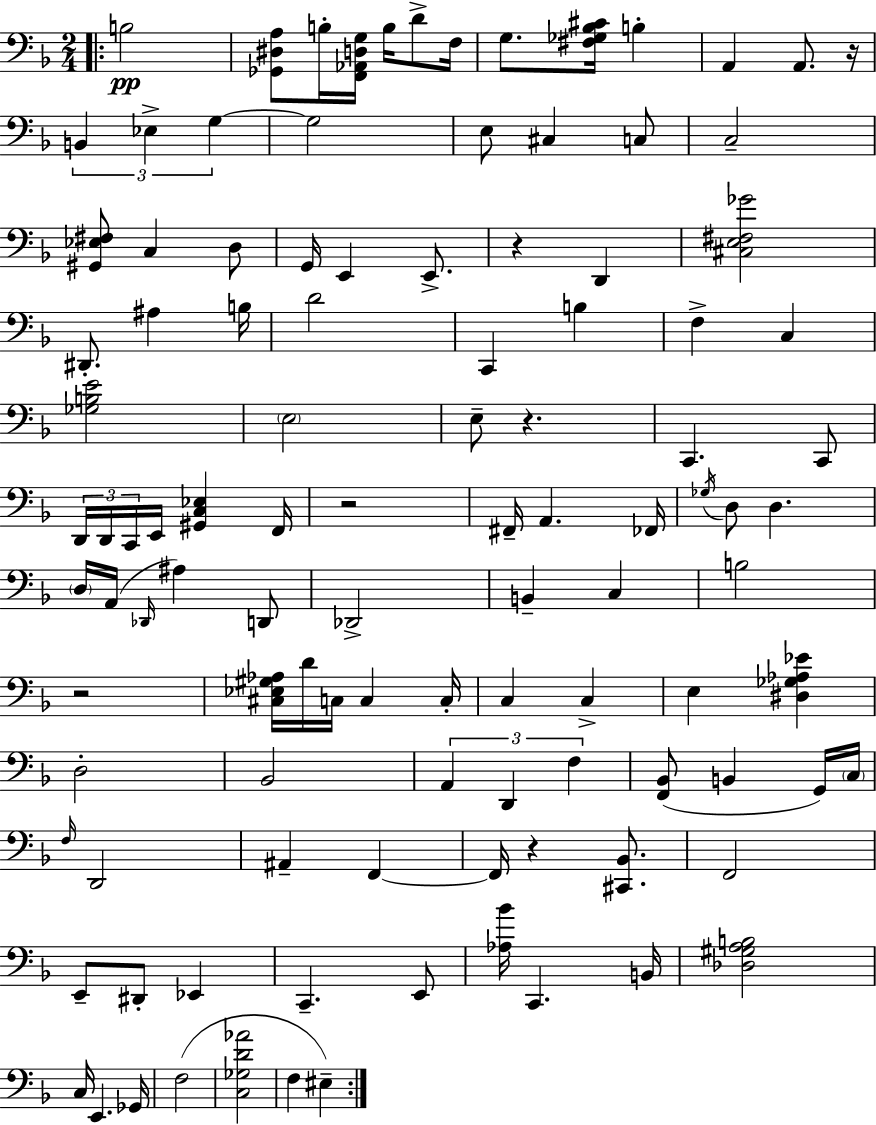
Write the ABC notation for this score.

X:1
T:
M:2/4
L:1/8
K:Dm clef=bass
|: !pp!=B,4 | [_G,,^D,A,] .=B,/2 [F,,_A,,=D,=G,]/2 =B,/2 !accent!=D F,/2 | G,3/2 [^F,_G,B,^C]/2 .=B,2 | A,,2 A,,3/2 z/2 |
(3=B,,2 !accent!_E,2 G,2- | G,4 | E, ^C,2 =C, | !tenuto!C,4 |
[^G,,_E,^F,] C,2 D, | G,,/2 E,,2 !accent!E,,3/2 | z2 D,,2 | [^C,E,^F,_G]4 |
.^D,,3/2 ^A,2 =B,/2 | D4 | C,,2 =B,2 | !accent!F,2 C,2 |
[_G,=B,E]4 | E,4 | !tenuto!E, z3 | C,,3 C,, |
(3D,,/2 D,,/2 C,,/2 E,,/2 [^G,,C,_E,]2 F,,/2 | z4 | !tenuto!^F,,/2 A,,3 _F,,/2 | {/_G,/2} D, D,3 |
D,/2 (A,,/2 {_D,,/2} ^A,2) =D,, | !accent!_D,,4 | !tenuto!=B,,2 C,2 | =B,4 |
z4 | [^C,_E,^G,_A,]/2 D/2 =C,/2 =C,2 .=C,/2 | C,2 !accent!C,2 | E,2 [^D,_G,_A,_E]2 |
.D,4 | B,,4 | (3A,,2 D,,2 F,2 | ([F,,B,,] =B,,2 G,,/2) C,/2 |
{F,/2} D,,4 | !tenuto!^A,,2 F,,2- | F,,/2 z2 [^C,,B,,]3/2 | F,,4 |
!tenuto!E,, .^D,, _E,,2 | !tenuto!C,,3 E,, | [_A,B]/2 C,,3 =B,,/2 | [_D,^G,A,=B,]4 |
C,/2 E,,3 _G,,/2 | (F,4 | [C,_G,D_A]4 | F,2 !tenuto!^E,2) :|